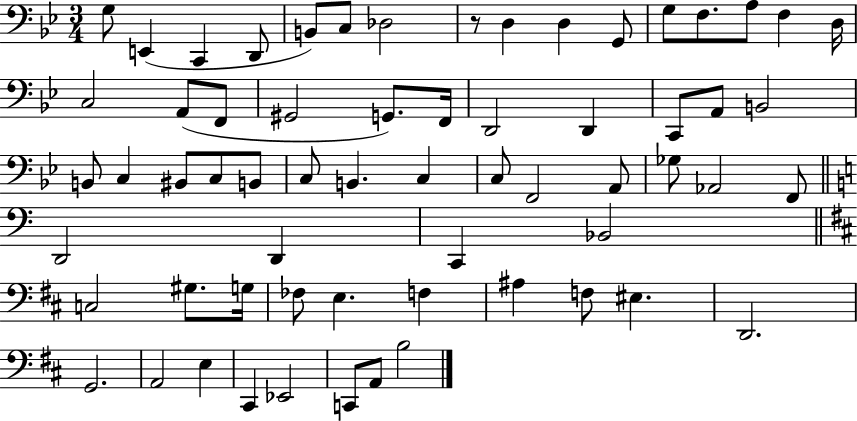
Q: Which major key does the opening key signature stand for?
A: Bb major